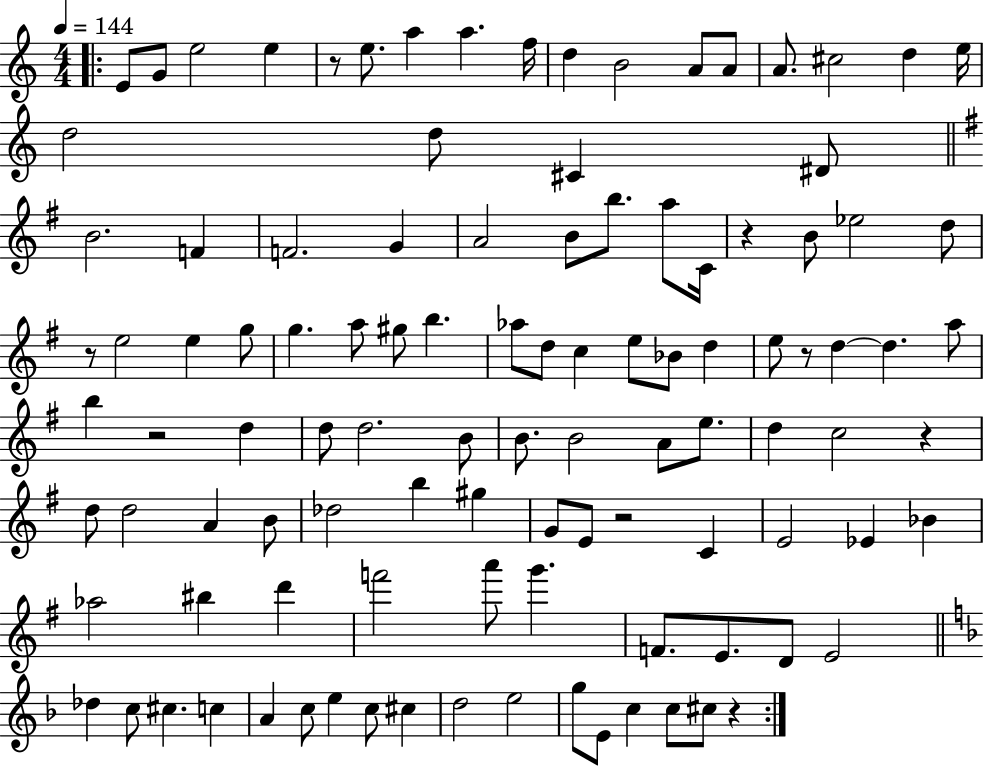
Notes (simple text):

E4/e G4/e E5/h E5/q R/e E5/e. A5/q A5/q. F5/s D5/q B4/h A4/e A4/e A4/e. C#5/h D5/q E5/s D5/h D5/e C#4/q D#4/e B4/h. F4/q F4/h. G4/q A4/h B4/e B5/e. A5/e C4/s R/q B4/e Eb5/h D5/e R/e E5/h E5/q G5/e G5/q. A5/e G#5/e B5/q. Ab5/e D5/e C5/q E5/e Bb4/e D5/q E5/e R/e D5/q D5/q. A5/e B5/q R/h D5/q D5/e D5/h. B4/e B4/e. B4/h A4/e E5/e. D5/q C5/h R/q D5/e D5/h A4/q B4/e Db5/h B5/q G#5/q G4/e E4/e R/h C4/q E4/h Eb4/q Bb4/q Ab5/h B#5/q D6/q F6/h A6/e G6/q. F4/e. E4/e. D4/e E4/h Db5/q C5/e C#5/q. C5/q A4/q C5/e E5/q C5/e C#5/q D5/h E5/h G5/e E4/e C5/q C5/e C#5/e R/q